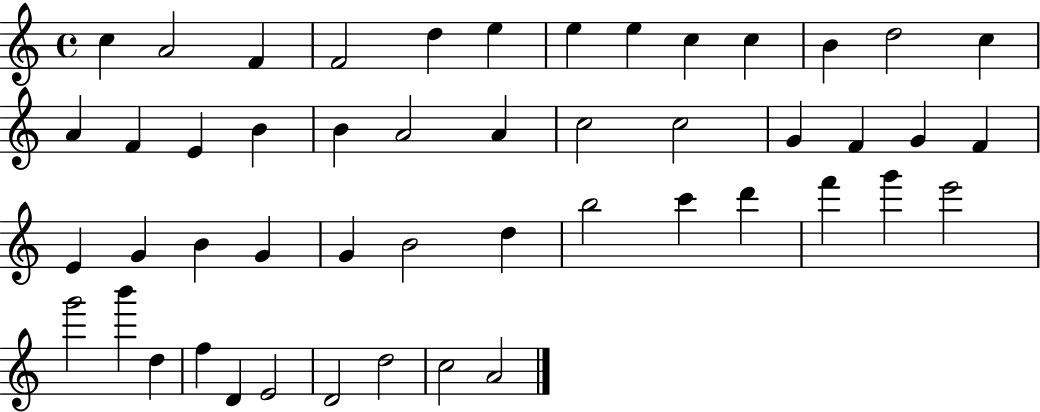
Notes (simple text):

C5/q A4/h F4/q F4/h D5/q E5/q E5/q E5/q C5/q C5/q B4/q D5/h C5/q A4/q F4/q E4/q B4/q B4/q A4/h A4/q C5/h C5/h G4/q F4/q G4/q F4/q E4/q G4/q B4/q G4/q G4/q B4/h D5/q B5/h C6/q D6/q F6/q G6/q E6/h G6/h B6/q D5/q F5/q D4/q E4/h D4/h D5/h C5/h A4/h